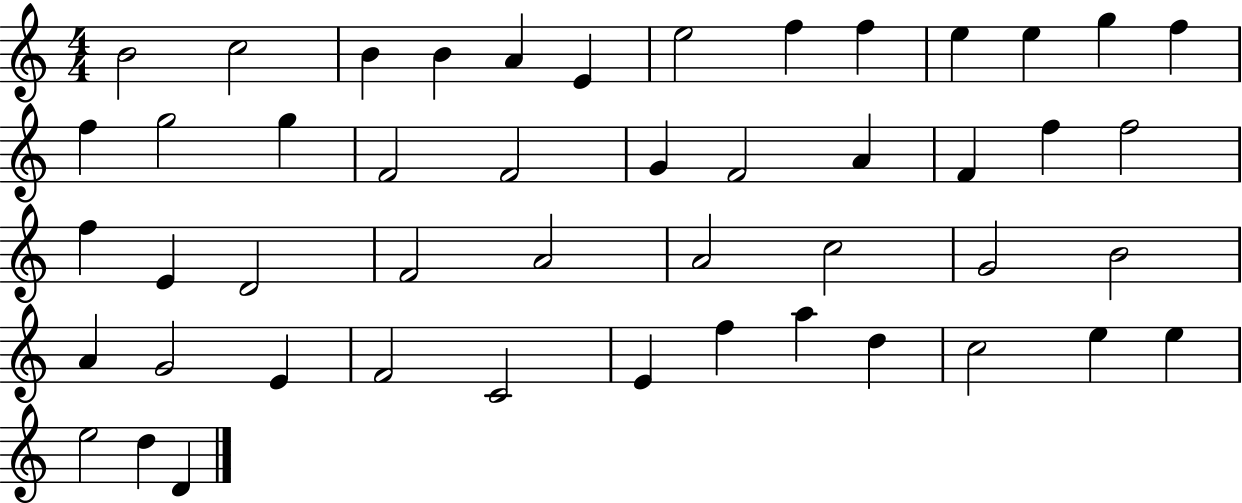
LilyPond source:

{
  \clef treble
  \numericTimeSignature
  \time 4/4
  \key c \major
  b'2 c''2 | b'4 b'4 a'4 e'4 | e''2 f''4 f''4 | e''4 e''4 g''4 f''4 | \break f''4 g''2 g''4 | f'2 f'2 | g'4 f'2 a'4 | f'4 f''4 f''2 | \break f''4 e'4 d'2 | f'2 a'2 | a'2 c''2 | g'2 b'2 | \break a'4 g'2 e'4 | f'2 c'2 | e'4 f''4 a''4 d''4 | c''2 e''4 e''4 | \break e''2 d''4 d'4 | \bar "|."
}